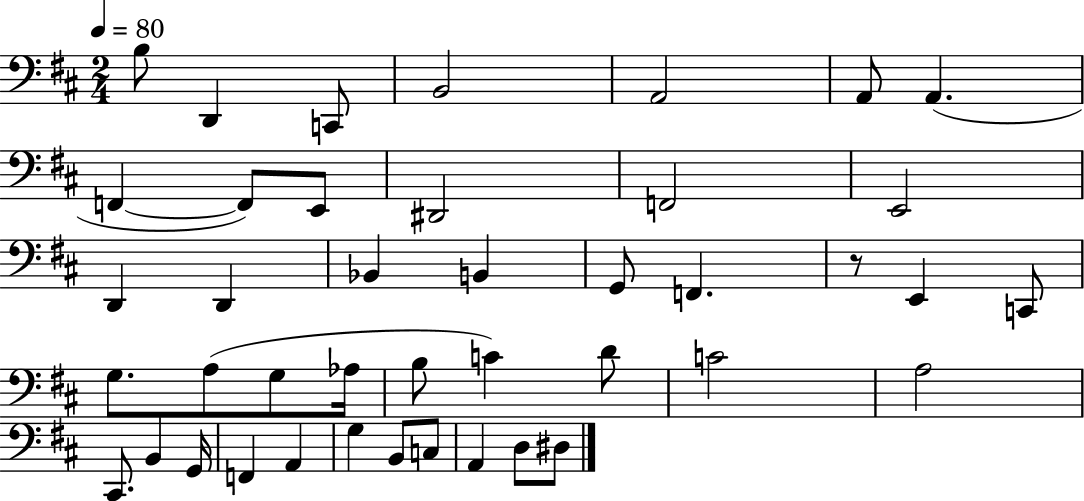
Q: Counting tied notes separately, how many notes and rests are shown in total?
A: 42